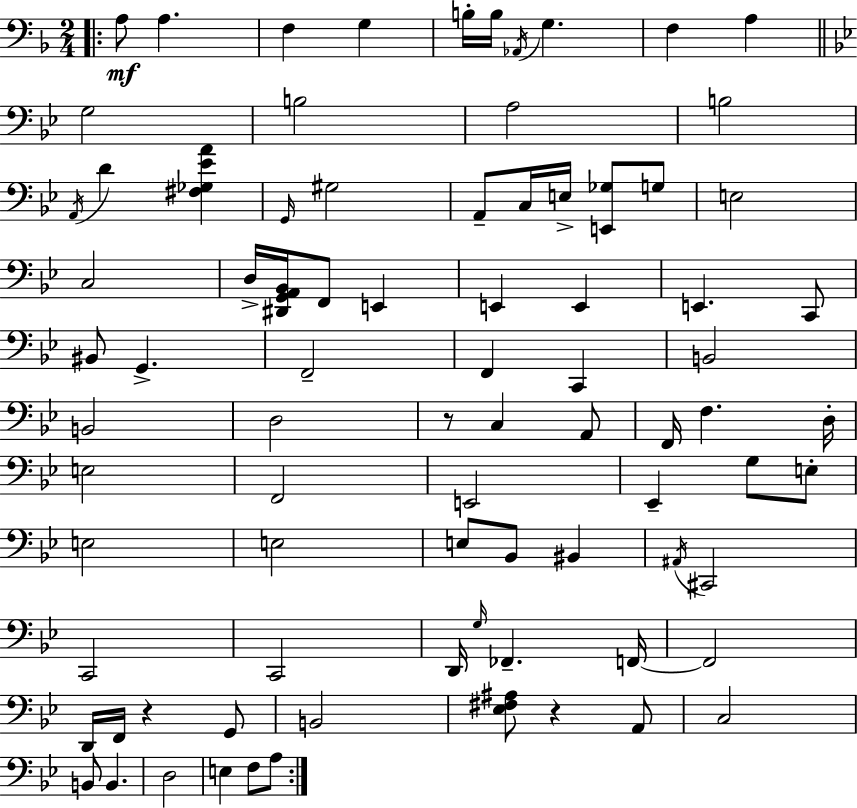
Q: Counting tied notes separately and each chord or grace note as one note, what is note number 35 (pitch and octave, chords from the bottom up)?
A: B#2